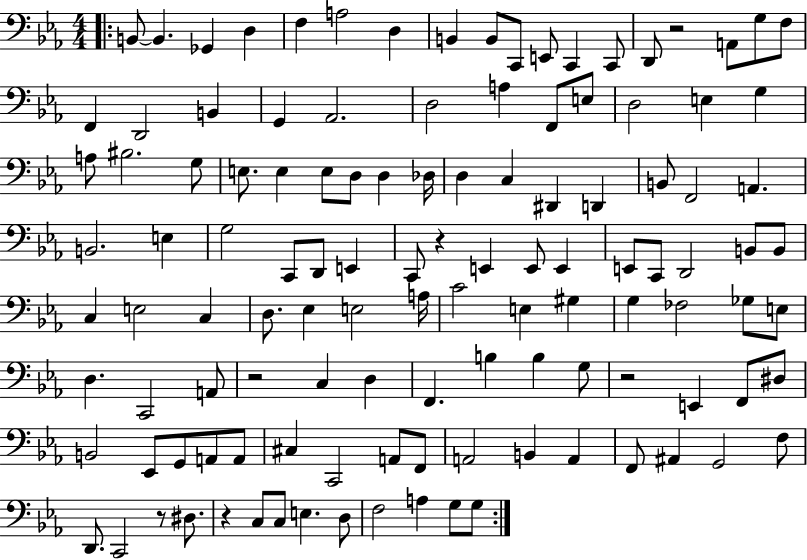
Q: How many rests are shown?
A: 6